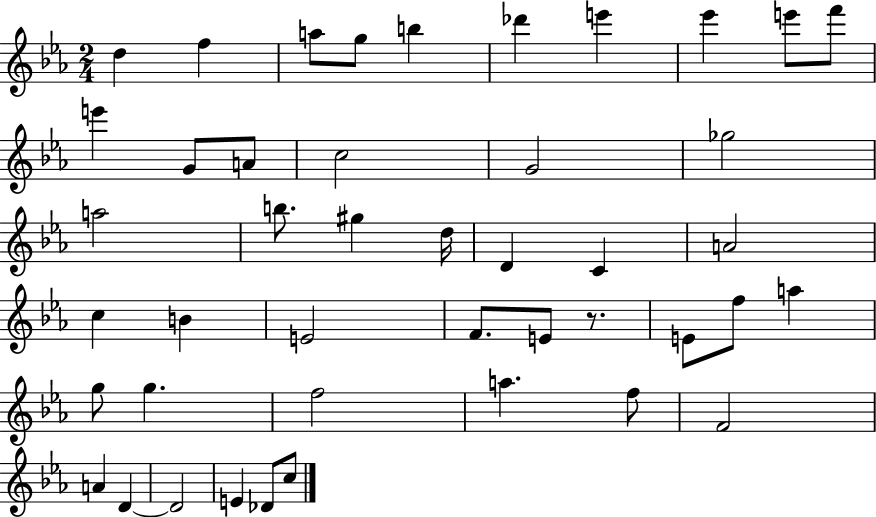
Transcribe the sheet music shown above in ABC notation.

X:1
T:
M:2/4
L:1/8
K:Eb
d2 f2 | =a g =b2 | _d'2 =e'2 | e'2 =e' f' |
=e'2 G =A | c4 | G4 | _g4 |
=a4 | =b3/2 ^g2 d/2 | D2 C2 | =A4 |
c2 =B2 | =E4 | F3/2 =E z3/2 | =E f =a2 |
g g3 | f4 | =a3 f | F4 |
=A2 D2- | D4 | =E2 _D c |]